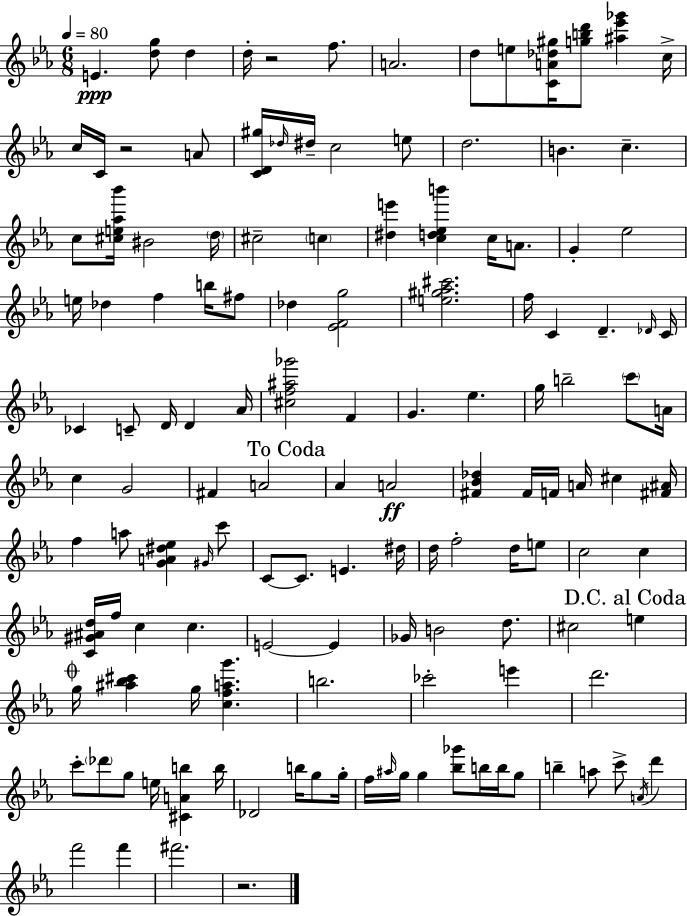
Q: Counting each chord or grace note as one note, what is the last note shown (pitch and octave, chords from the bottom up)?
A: F#6